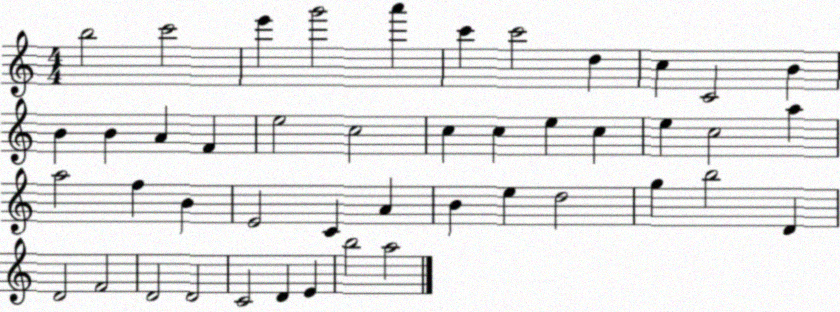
X:1
T:
M:4/4
L:1/8
K:C
b4 c'4 | e'2 g'4 a'2 | c'2 c'4 d2 | c2 C4 B2 |
B2 B2 A2 F2 | e4 c4 | c2 c2 e2 c2 | e2 c4 a2 |
a4 f2 B2 | E4 C2 A2 | B2 e2 d4 | g2 b4 D2 |
D4 F4 | D4 D4 | C4 D2 E2 | b4 a4 |]